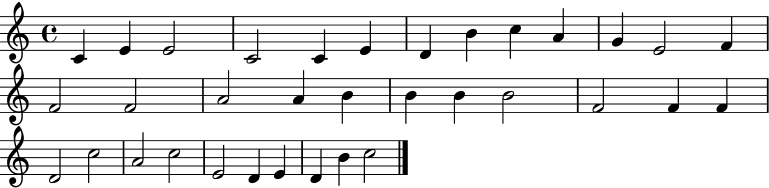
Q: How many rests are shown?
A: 0